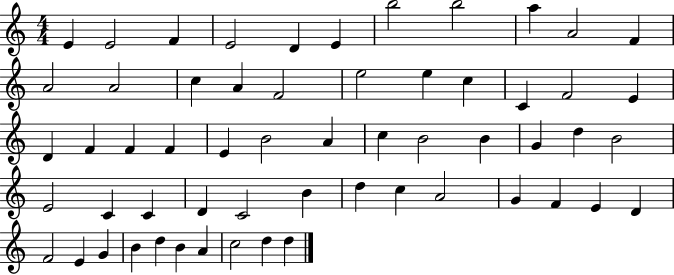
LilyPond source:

{
  \clef treble
  \numericTimeSignature
  \time 4/4
  \key c \major
  e'4 e'2 f'4 | e'2 d'4 e'4 | b''2 b''2 | a''4 a'2 f'4 | \break a'2 a'2 | c''4 a'4 f'2 | e''2 e''4 c''4 | c'4 f'2 e'4 | \break d'4 f'4 f'4 f'4 | e'4 b'2 a'4 | c''4 b'2 b'4 | g'4 d''4 b'2 | \break e'2 c'4 c'4 | d'4 c'2 b'4 | d''4 c''4 a'2 | g'4 f'4 e'4 d'4 | \break f'2 e'4 g'4 | b'4 d''4 b'4 a'4 | c''2 d''4 d''4 | \bar "|."
}